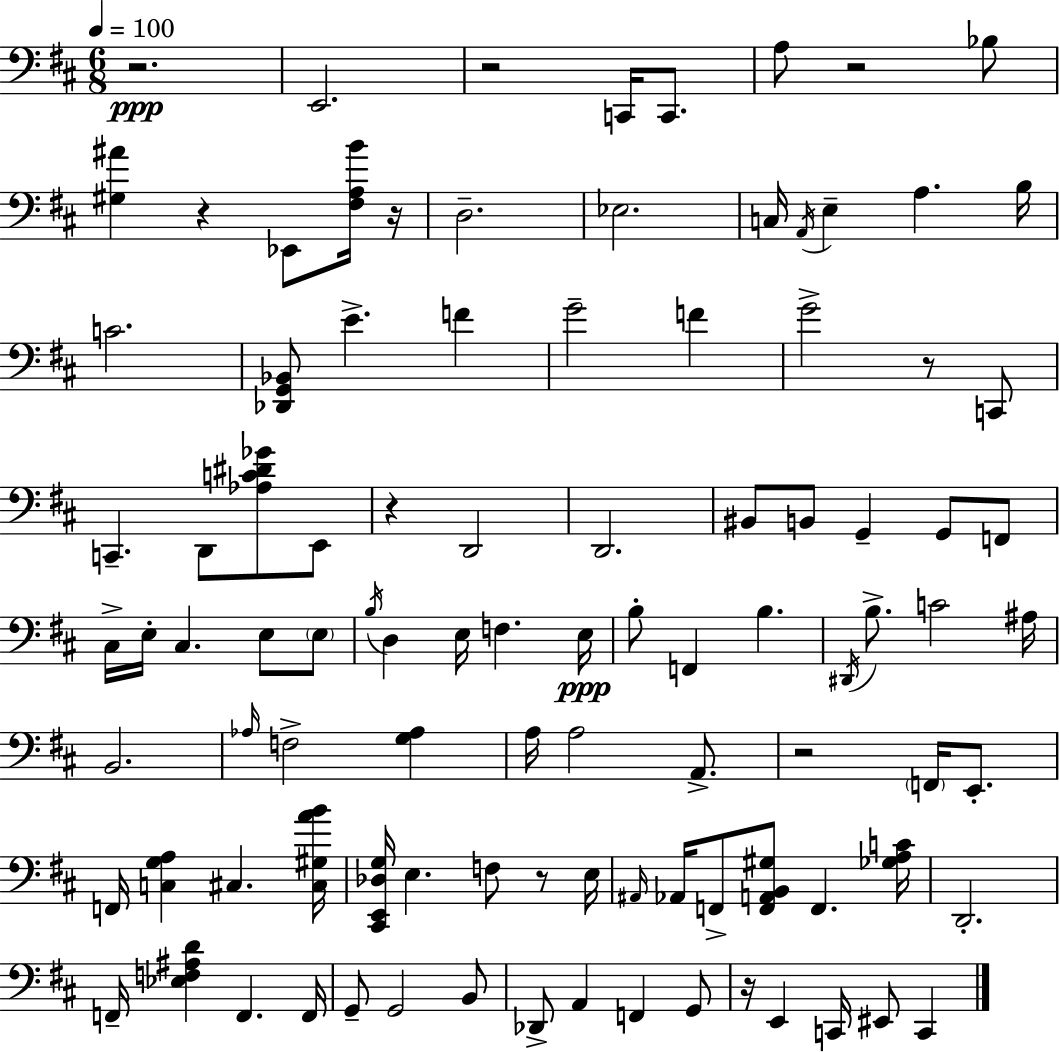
R/h. E2/h. R/h C2/s C2/e. A3/e R/h Bb3/e [G#3,A#4]/q R/q Eb2/e [F#3,A3,B4]/s R/s D3/h. Eb3/h. C3/s {A2/s} E3/q A3/q. B3/s C4/h. [Db2,G2,Bb2]/e E4/q. F4/q G4/h F4/q G4/h R/e C2/e C2/q. D2/e [Ab3,C4,D#4,Gb4]/e E2/e R/q D2/h D2/h. B#2/e B2/e G2/q G2/e F2/e C#3/s E3/s C#3/q. E3/e E3/e {B3/s} D3/q E3/s F3/q. E3/s B3/e F2/q B3/q. {D#2/s} B3/e. C4/h A#3/s B2/h. {Ab3/s} F3/h [G3,Ab3]/q A3/s A3/h A2/e. R/h F2/s E2/e. F2/s [C3,G3,A3]/q C#3/q. [C#3,G#3,A4,B4]/s [C#2,E2,Db3,G3]/s E3/q. F3/e R/e E3/s {A#2/s} Ab2/s F2/e [F2,A2,B2,G#3]/e F2/q. [Gb3,A3,C4]/s D2/h. F2/s [Eb3,F3,A#3,D4]/q F2/q. F2/s G2/e G2/h B2/e Db2/e A2/q F2/q G2/e R/s E2/q C2/s E#2/e C2/q